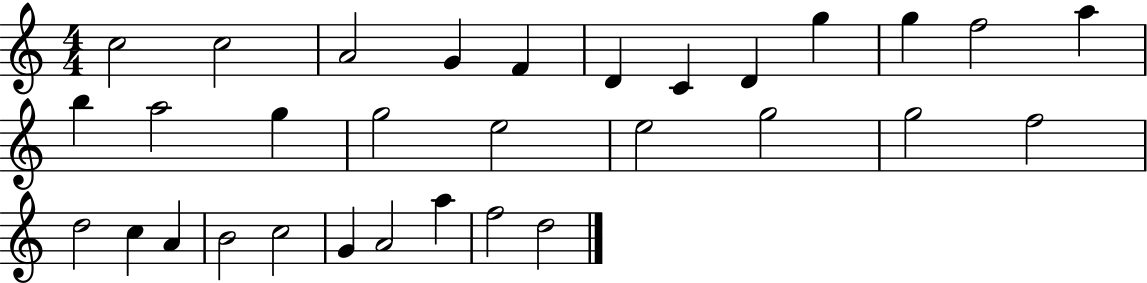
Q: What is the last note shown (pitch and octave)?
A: D5